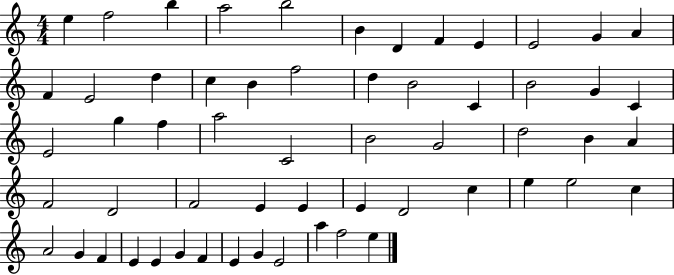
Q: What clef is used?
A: treble